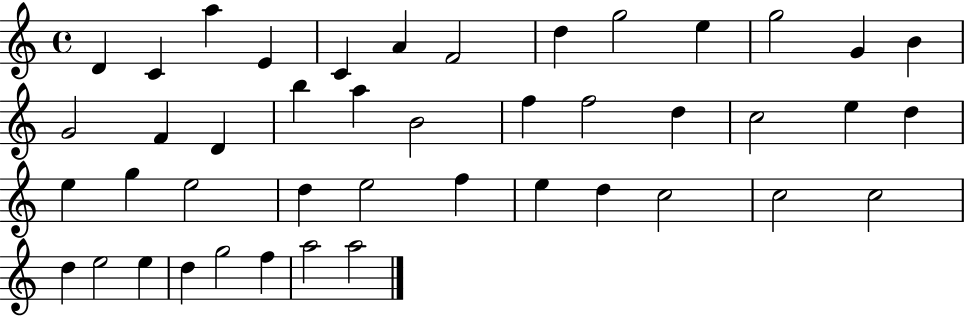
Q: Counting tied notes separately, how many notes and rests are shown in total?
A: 44